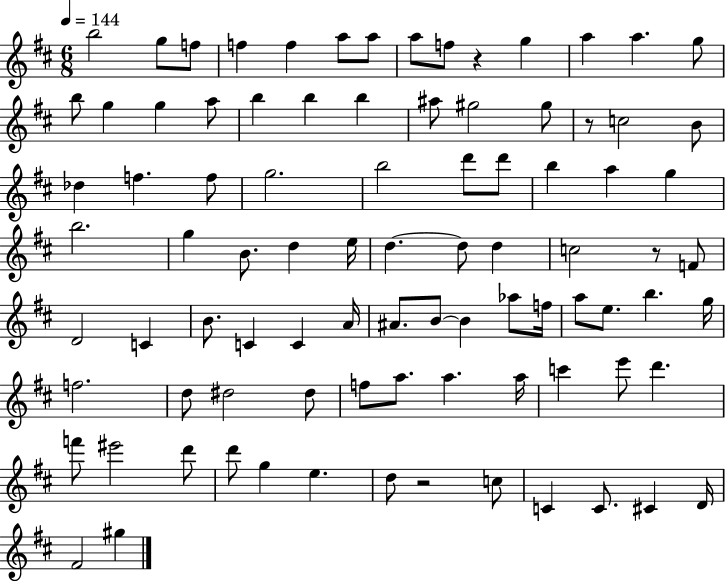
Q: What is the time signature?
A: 6/8